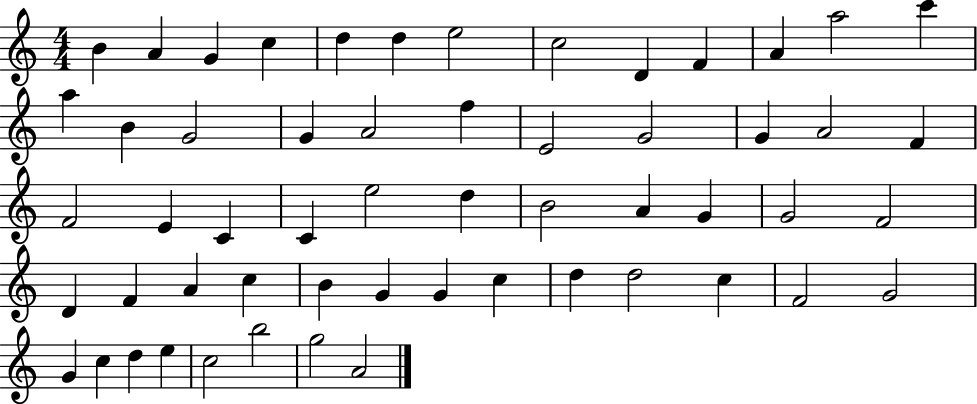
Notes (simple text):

B4/q A4/q G4/q C5/q D5/q D5/q E5/h C5/h D4/q F4/q A4/q A5/h C6/q A5/q B4/q G4/h G4/q A4/h F5/q E4/h G4/h G4/q A4/h F4/q F4/h E4/q C4/q C4/q E5/h D5/q B4/h A4/q G4/q G4/h F4/h D4/q F4/q A4/q C5/q B4/q G4/q G4/q C5/q D5/q D5/h C5/q F4/h G4/h G4/q C5/q D5/q E5/q C5/h B5/h G5/h A4/h